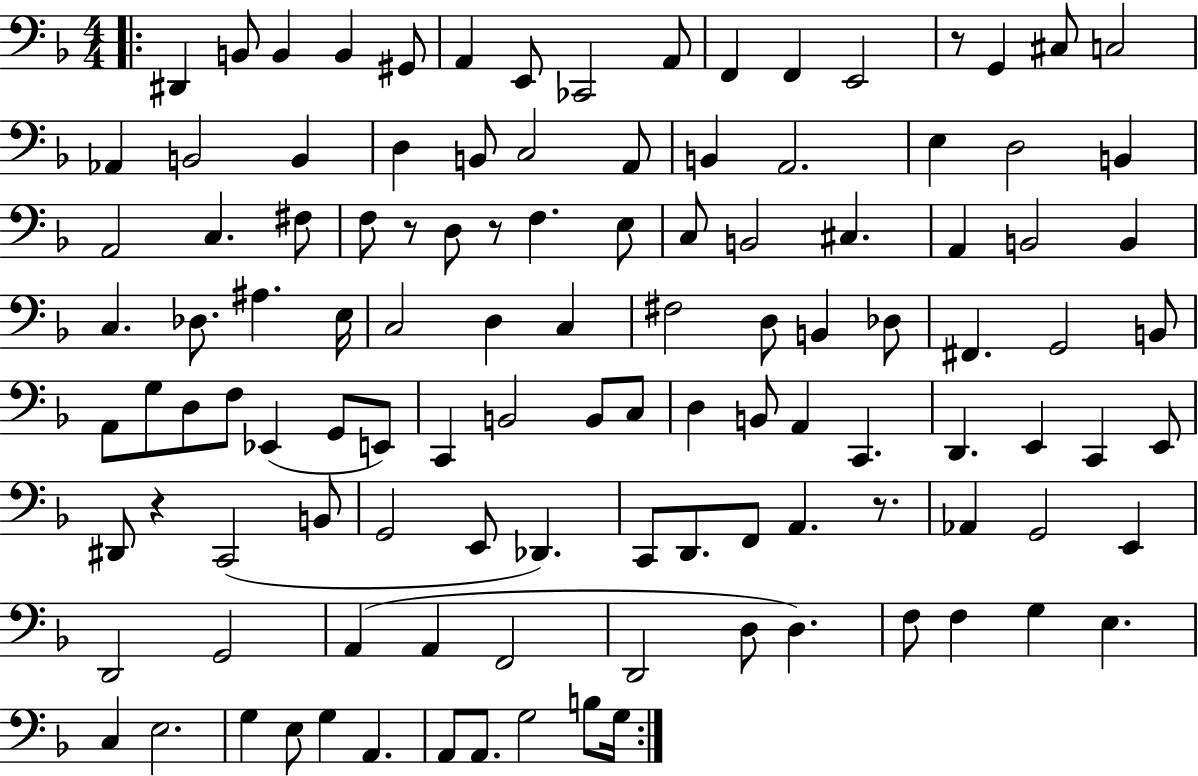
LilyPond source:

{
  \clef bass
  \numericTimeSignature
  \time 4/4
  \key f \major
  \repeat volta 2 { \bar ".|:" dis,4 b,8 b,4 b,4 gis,8 | a,4 e,8 ces,2 a,8 | f,4 f,4 e,2 | r8 g,4 cis8 c2 | \break aes,4 b,2 b,4 | d4 b,8 c2 a,8 | b,4 a,2. | e4 d2 b,4 | \break a,2 c4. fis8 | f8 r8 d8 r8 f4. e8 | c8 b,2 cis4. | a,4 b,2 b,4 | \break c4. des8. ais4. e16 | c2 d4 c4 | fis2 d8 b,4 des8 | fis,4. g,2 b,8 | \break a,8 g8 d8 f8 ees,4( g,8 e,8) | c,4 b,2 b,8 c8 | d4 b,8 a,4 c,4. | d,4. e,4 c,4 e,8 | \break dis,8 r4 c,2( b,8 | g,2 e,8 des,4.) | c,8 d,8. f,8 a,4. r8. | aes,4 g,2 e,4 | \break d,2 g,2 | a,4( a,4 f,2 | d,2 d8 d4.) | f8 f4 g4 e4. | \break c4 e2. | g4 e8 g4 a,4. | a,8 a,8. g2 b8 g16 | }
}